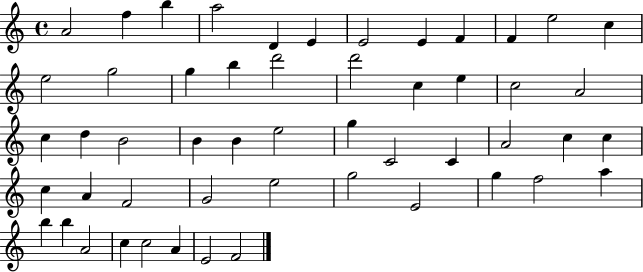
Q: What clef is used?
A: treble